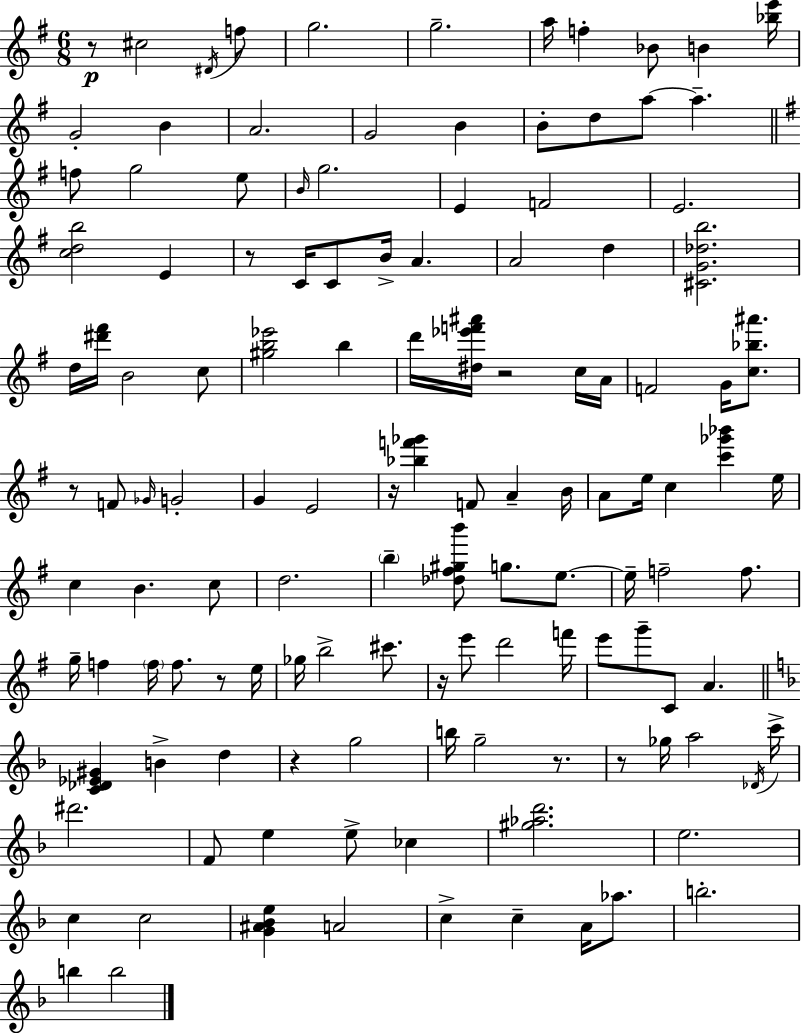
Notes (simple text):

R/e C#5/h {D#4/s} F5/e G5/h. G5/h. A5/s F5/q Bb4/e B4/q [Bb5,E6]/s G4/h B4/q A4/h. G4/h B4/q B4/e D5/e A5/e A5/q. F5/e G5/h E5/e {B4/s} G5/h. E4/q F4/h E4/h. [C5,D5,B5]/h E4/q R/e C4/s C4/e B4/s A4/q. A4/h D5/q [C#4,G4,Db5,B5]/h. D5/s [D#6,F#6]/s B4/h C5/e [G#5,B5,Eb6]/h B5/q D6/s [D#5,Eb6,F6,A#6]/s R/h C5/s A4/s F4/h G4/s [C5,Bb5,A#6]/e. R/e F4/e {Gb4/s} G4/h G4/q E4/h R/s [Bb5,F6,Gb6]/q F4/e A4/q B4/s A4/e E5/s C5/q [C6,Gb6,Bb6]/q E5/s C5/q B4/q. C5/e D5/h. B5/q [Db5,F#5,G#5,B6]/e G5/e. E5/e. E5/s F5/h F5/e. G5/s F5/q F5/s F5/e. R/e E5/s Gb5/s B5/h C#6/e. R/s E6/e D6/h F6/s E6/e G6/e C4/e A4/q. [C4,Db4,Eb4,G#4]/q B4/q D5/q R/q G5/h B5/s G5/h R/e. R/e Gb5/s A5/h {Db4/s} C6/s D#6/h. F4/e E5/q E5/e Cb5/q [G#5,Ab5,D6]/h. E5/h. C5/q C5/h [G4,A#4,Bb4,E5]/q A4/h C5/q C5/q A4/s Ab5/e. B5/h. B5/q B5/h